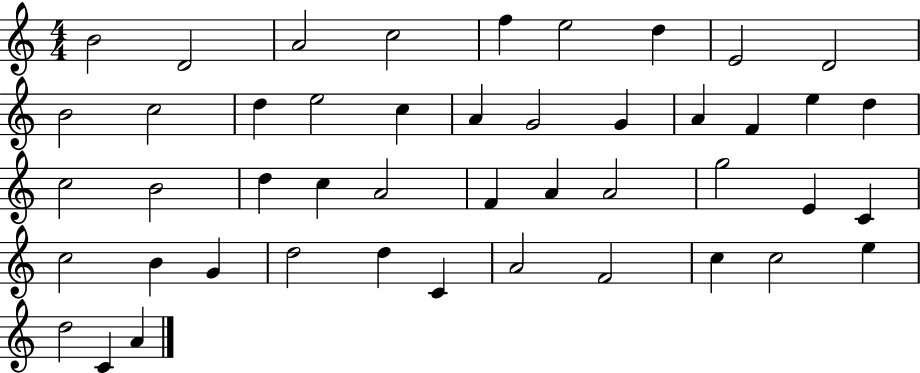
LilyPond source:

{
  \clef treble
  \numericTimeSignature
  \time 4/4
  \key c \major
  b'2 d'2 | a'2 c''2 | f''4 e''2 d''4 | e'2 d'2 | \break b'2 c''2 | d''4 e''2 c''4 | a'4 g'2 g'4 | a'4 f'4 e''4 d''4 | \break c''2 b'2 | d''4 c''4 a'2 | f'4 a'4 a'2 | g''2 e'4 c'4 | \break c''2 b'4 g'4 | d''2 d''4 c'4 | a'2 f'2 | c''4 c''2 e''4 | \break d''2 c'4 a'4 | \bar "|."
}